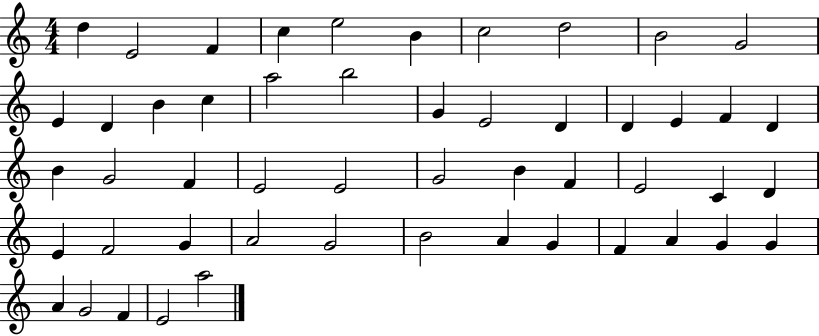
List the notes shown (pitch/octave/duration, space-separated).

D5/q E4/h F4/q C5/q E5/h B4/q C5/h D5/h B4/h G4/h E4/q D4/q B4/q C5/q A5/h B5/h G4/q E4/h D4/q D4/q E4/q F4/q D4/q B4/q G4/h F4/q E4/h E4/h G4/h B4/q F4/q E4/h C4/q D4/q E4/q F4/h G4/q A4/h G4/h B4/h A4/q G4/q F4/q A4/q G4/q G4/q A4/q G4/h F4/q E4/h A5/h